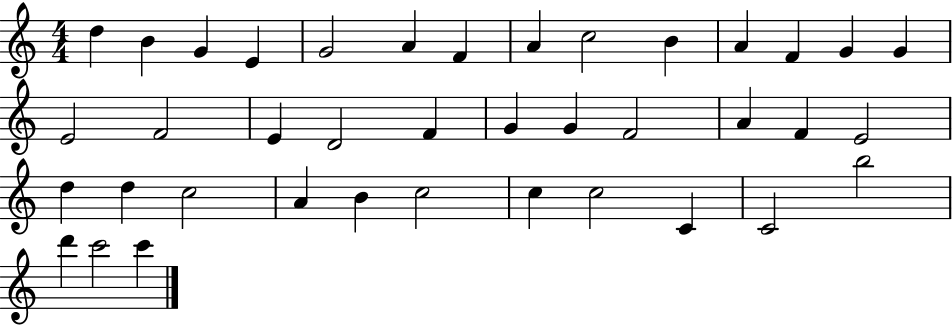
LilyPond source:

{
  \clef treble
  \numericTimeSignature
  \time 4/4
  \key c \major
  d''4 b'4 g'4 e'4 | g'2 a'4 f'4 | a'4 c''2 b'4 | a'4 f'4 g'4 g'4 | \break e'2 f'2 | e'4 d'2 f'4 | g'4 g'4 f'2 | a'4 f'4 e'2 | \break d''4 d''4 c''2 | a'4 b'4 c''2 | c''4 c''2 c'4 | c'2 b''2 | \break d'''4 c'''2 c'''4 | \bar "|."
}